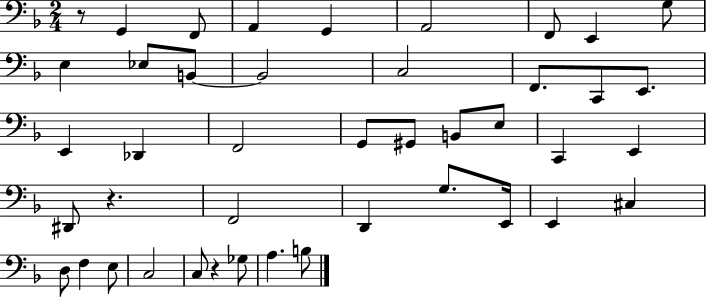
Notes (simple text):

R/e G2/q F2/e A2/q G2/q A2/h F2/e E2/q G3/e E3/q Eb3/e B2/e B2/h C3/h F2/e. C2/e E2/e. E2/q Db2/q F2/h G2/e G#2/e B2/e E3/e C2/q E2/q D#2/e R/q. F2/h D2/q G3/e. E2/s E2/q C#3/q D3/e F3/q E3/e C3/h C3/e R/q Gb3/e A3/q. B3/e